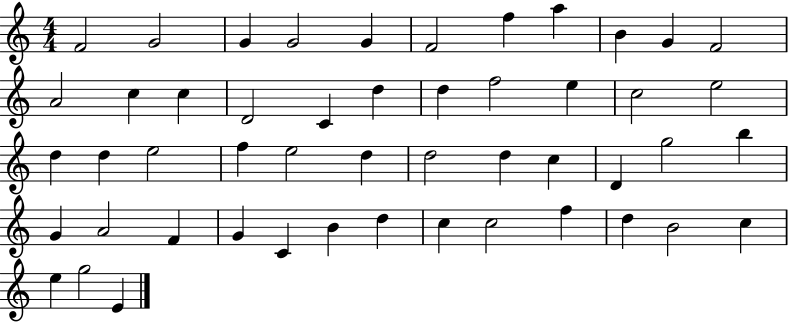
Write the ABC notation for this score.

X:1
T:
M:4/4
L:1/8
K:C
F4 G4 | G2 G4 G2 | F4 f2 a2 | B2 G2 F4 |
A4 c2 c2 | D4 C2 d2 | d2 f4 e2 | c4 e4 |
d2 d2 e4 | f2 e4 d2 | d4 d2 c2 | D2 g4 b2 |
G2 A4 F2 | G2 C2 B2 d2 | c2 c4 f2 | d2 B4 c2 |
e2 g4 E2 |]